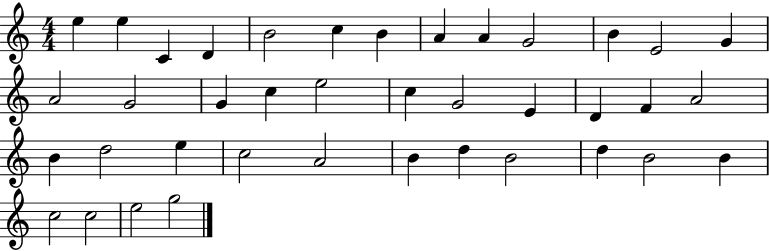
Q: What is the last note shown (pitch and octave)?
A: G5